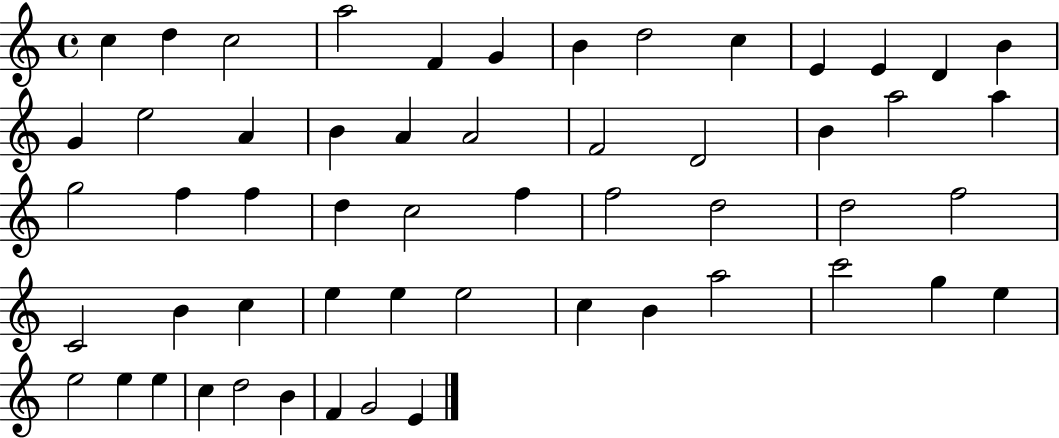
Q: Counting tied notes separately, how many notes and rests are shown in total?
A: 55